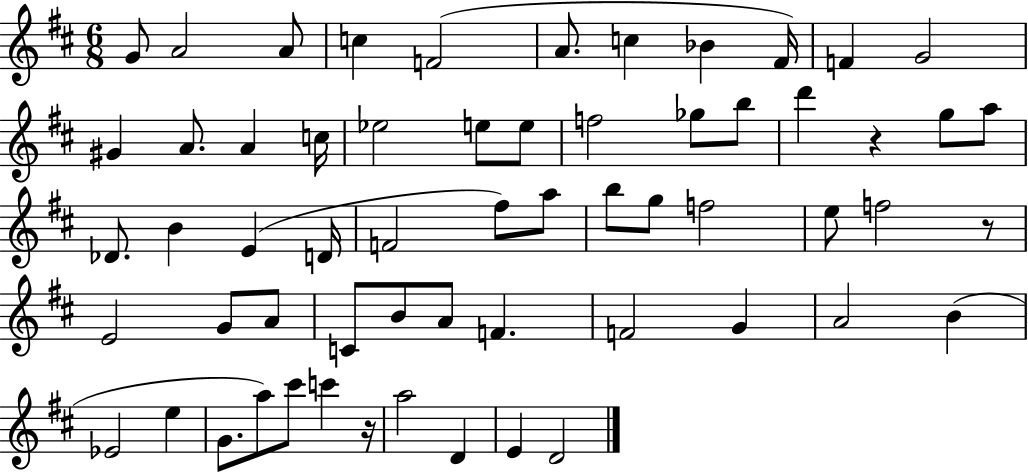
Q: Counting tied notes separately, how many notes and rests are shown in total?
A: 60